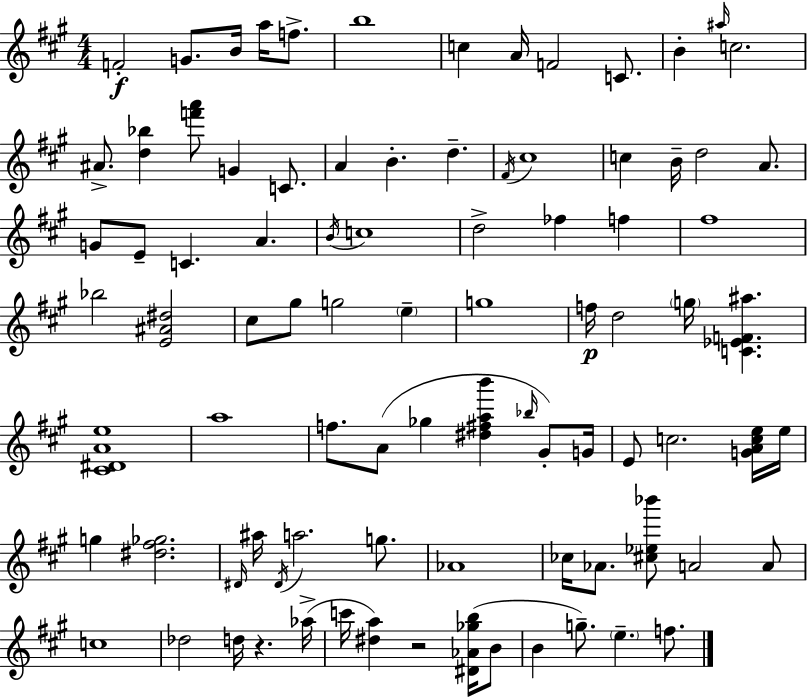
{
  \clef treble
  \numericTimeSignature
  \time 4/4
  \key a \major
  f'2-.\f g'8. b'16 a''16 f''8.-> | b''1 | c''4 a'16 f'2 c'8. | b'4-. \grace { ais''16 } c''2. | \break ais'8.-> <d'' bes''>4 <f''' a'''>8 g'4 c'8. | a'4 b'4.-. d''4.-- | \acciaccatura { fis'16 } cis''1 | c''4 b'16-- d''2 a'8. | \break g'8 e'8-- c'4. a'4. | \acciaccatura { b'16 } c''1 | d''2-> fes''4 f''4 | fis''1 | \break bes''2 <e' ais' dis''>2 | cis''8 gis''8 g''2 \parenthesize e''4-- | g''1 | f''16\p d''2 \parenthesize g''16 <c' ees' f' ais''>4. | \break <cis' dis' a' e''>1 | a''1 | f''8. a'8( ges''4 <dis'' fis'' a'' b'''>4 \grace { bes''16 } gis'8-.) g'16 | e'8 c''2. <g' a' c'' e''>16 e''16 | \break g''4 <dis'' fis'' ges''>2. | \grace { dis'16 } ais''16 \acciaccatura { dis'16 } a''2. g''8. | aes'1 | ces''16 aes'8. <cis'' ees'' bes'''>8 a'2 a'8 | \break c''1 | des''2 d''16 r4. aes''16->( | c'''16 <dis'' a''>4) r2 <dis' aes' ges'' b''>16( b'8 | b'4 g''8.--) \parenthesize e''4.-- f''8. | \break \bar "|."
}